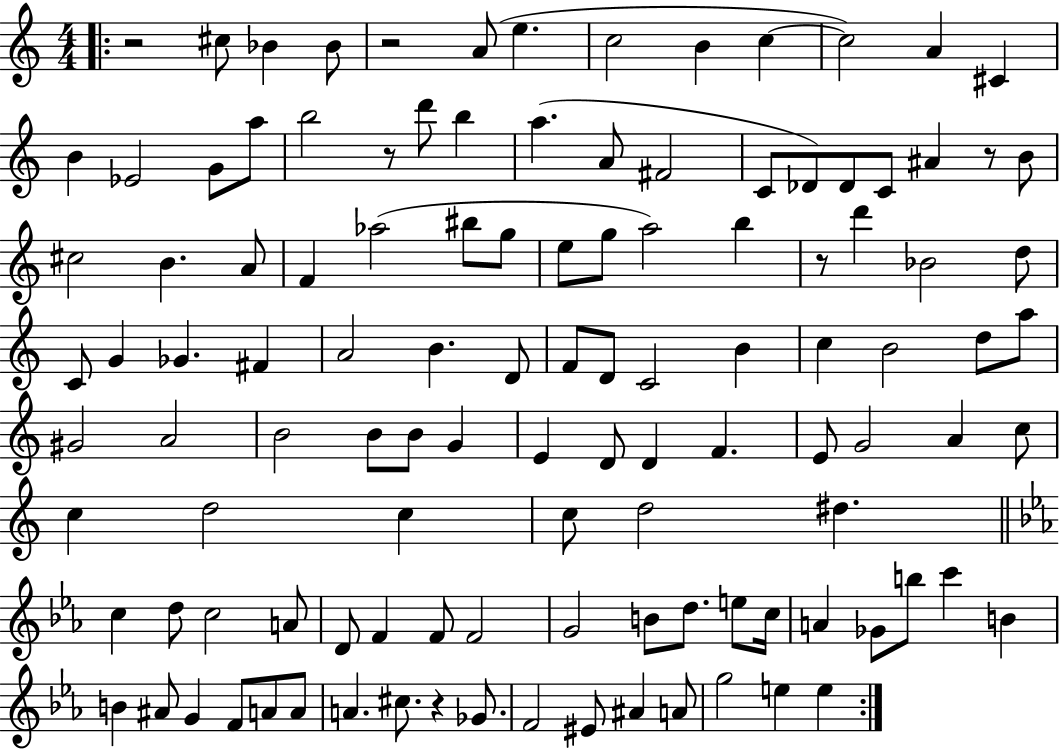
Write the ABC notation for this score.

X:1
T:
M:4/4
L:1/8
K:C
|: z4 ^c _B2 _B | z4 (A e3 | c4 B2 c2- | c4) A2 ^C2 |
B2 _E4 G a | b4 z d' b2 | (a3 A ^F4 | C _D) _D C ^A2 z B |
^c4 B3 A | F2 (_a4 ^b g | e g a4) b2 | z d'2 _B4 d |
C G2 _G3 ^F2 | A4 B3 D | F D C4 B2 | c2 B4 d a |
^G4 A4 | B4 B B G2 | E2 D D2 F3 | E G4 A2 c |
c2 d4 c2 | c d4 ^d3 ||
K:Eb
c2 d c4 =A | D F2 F F4 | G4 =B d3/2 =e c/2 | =A2 _G =b c'2 =B2 |
=B2 ^A G2 F =A =A | =A3 ^c3/2 z2 _G3/2 | F4 ^E ^A2 =A | g4 =e2 =e2 :|